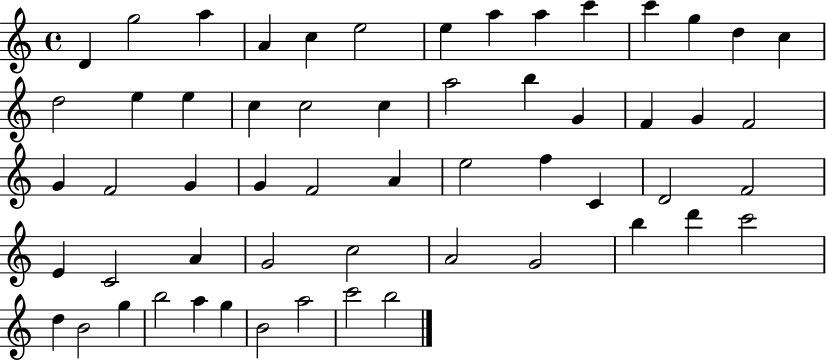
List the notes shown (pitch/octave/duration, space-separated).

D4/q G5/h A5/q A4/q C5/q E5/h E5/q A5/q A5/q C6/q C6/q G5/q D5/q C5/q D5/h E5/q E5/q C5/q C5/h C5/q A5/h B5/q G4/q F4/q G4/q F4/h G4/q F4/h G4/q G4/q F4/h A4/q E5/h F5/q C4/q D4/h F4/h E4/q C4/h A4/q G4/h C5/h A4/h G4/h B5/q D6/q C6/h D5/q B4/h G5/q B5/h A5/q G5/q B4/h A5/h C6/h B5/h